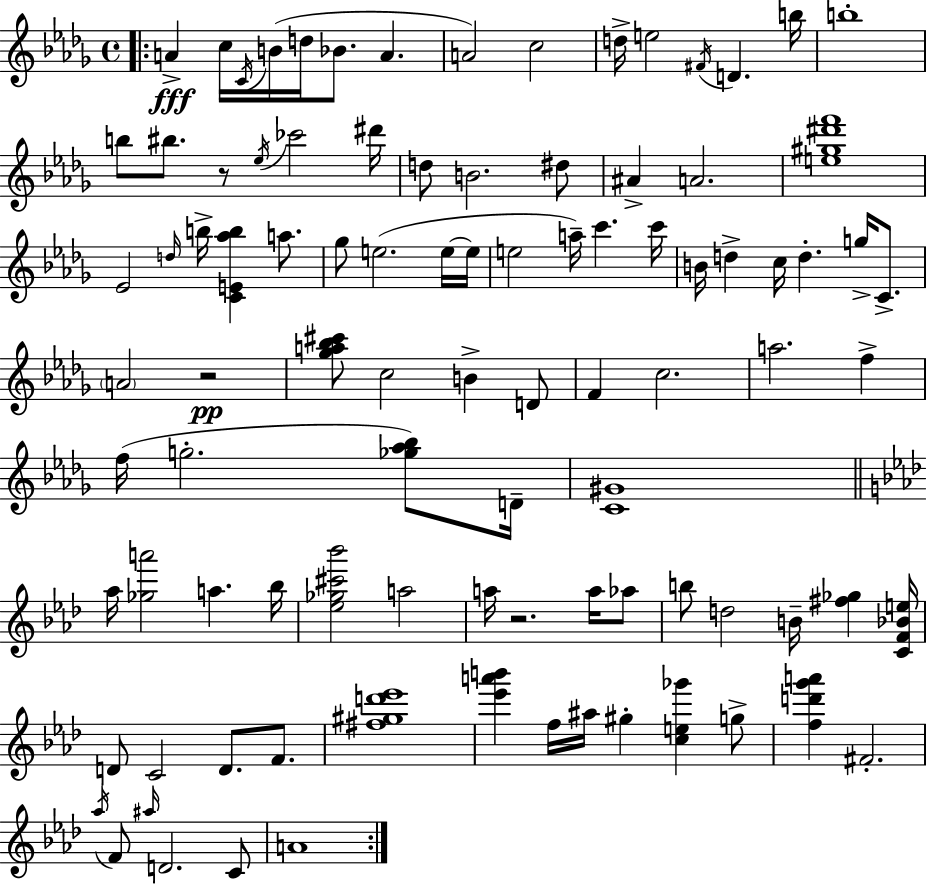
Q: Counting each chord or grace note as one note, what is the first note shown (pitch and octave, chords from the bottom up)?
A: A4